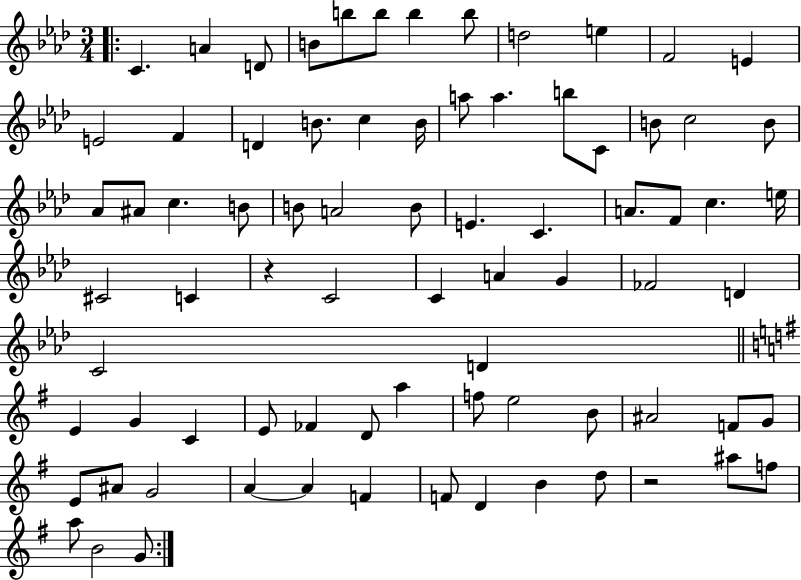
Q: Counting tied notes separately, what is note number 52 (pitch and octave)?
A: E4